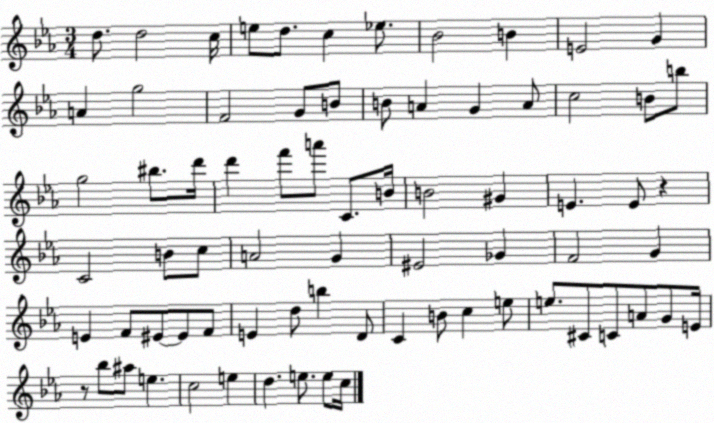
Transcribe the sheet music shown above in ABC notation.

X:1
T:
M:3/4
L:1/8
K:Eb
d3/2 d4 c/2 | =e d3/2 c2 _e3/2 | B4 =B2 | =E4 G2 |
=A2 g4 | F4 G =B | =B =A2 G2 =A | c4 =B =b |
g4 ^b3/2 d'/2 | d'2 f' =a' C3/2 =B/2 | =B4 ^G2 | =E3 =E z2 |
C4 =B c | =A4 G2 | ^E4 _G2 | F4 G2 |
=E2 F ^E- ^E F | =E2 d =b2 D | C2 =B c2 =e | =e3/2 ^C =C =A G =E/2 |
z b ^a =e3 | c4 =e2 | d3 =e3/2 =e c/2 |]